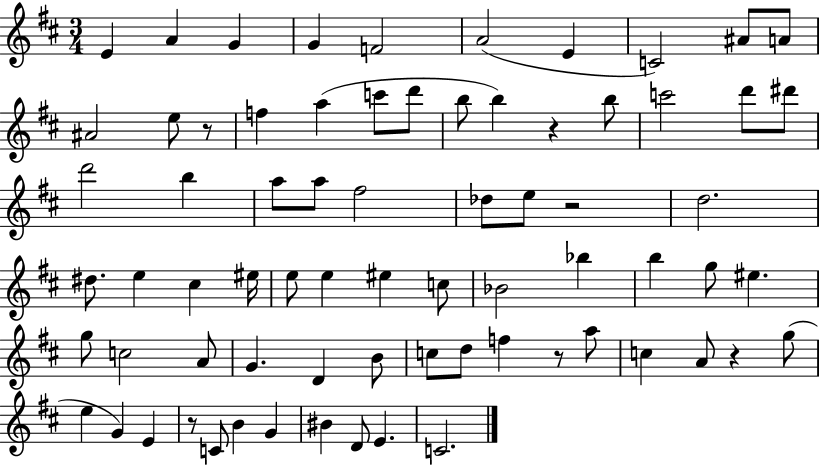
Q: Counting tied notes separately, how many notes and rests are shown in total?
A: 72